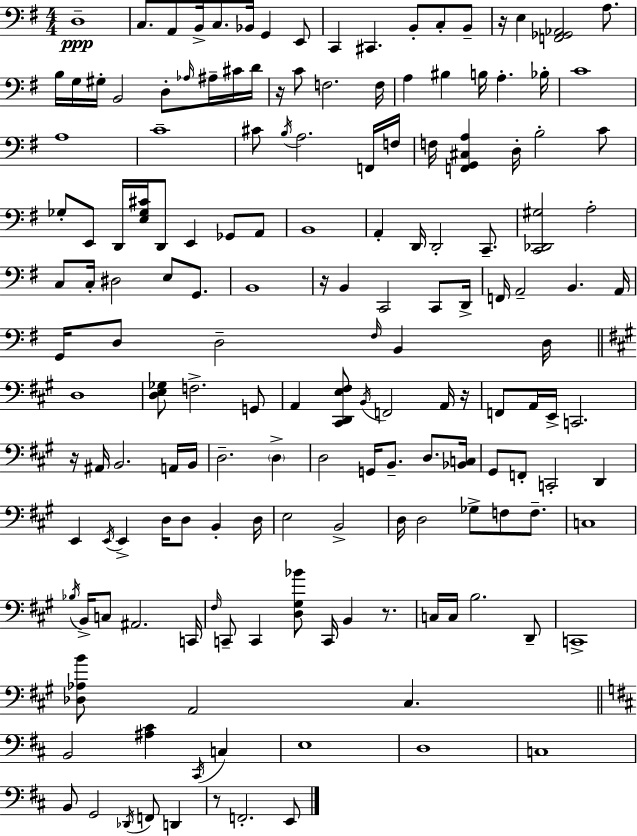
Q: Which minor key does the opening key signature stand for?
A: E minor